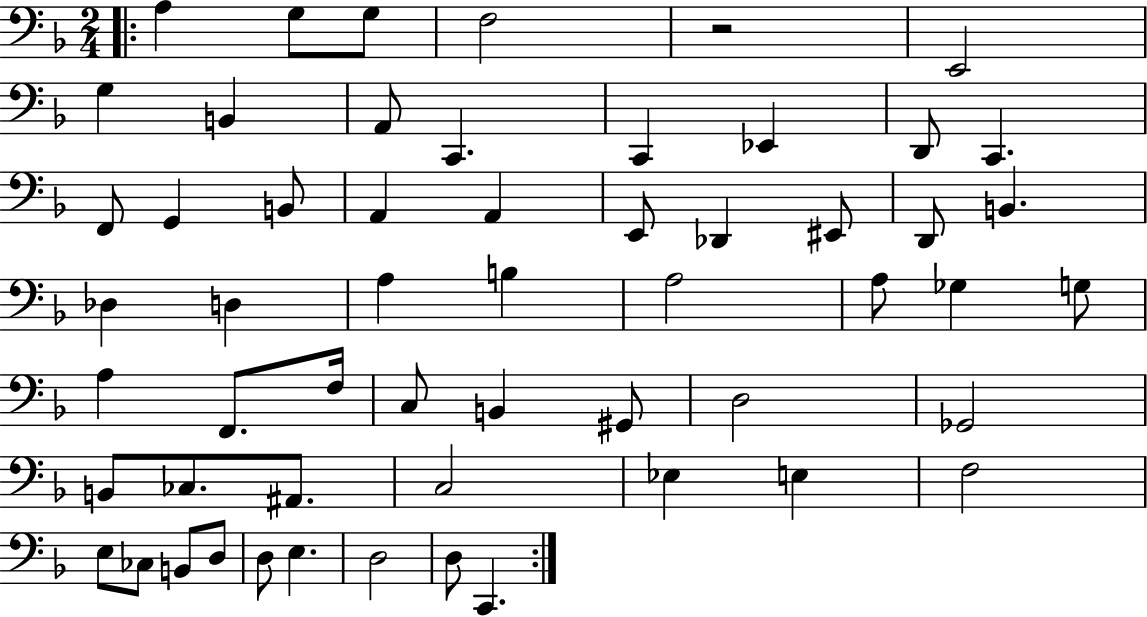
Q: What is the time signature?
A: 2/4